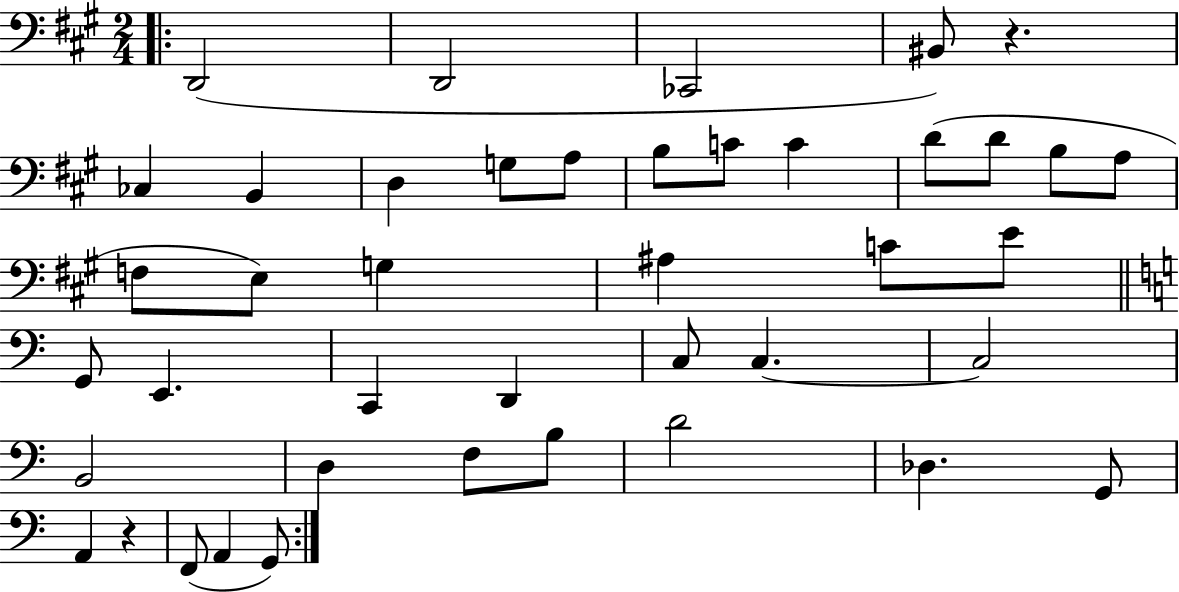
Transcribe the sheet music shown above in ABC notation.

X:1
T:
M:2/4
L:1/8
K:A clef=bass
|: (D,,4 | D,,4 | _C,,4 | ^B,,) z3 |
_C,2 B,,2 | D,2 =G, A, | B, =C =C2 | (D D B, A, |
=F, E,) =G,2 | ^A,2 =C E ||
K:C clef=bass
G,, E,,3 | C,,2 D,,2 | C, C,3- | C,4 |
B,,4 | D,2 F, B, | D4 | _D,3 G,, |
A,,2 z2 | (F,, A,,2 G,,) :|